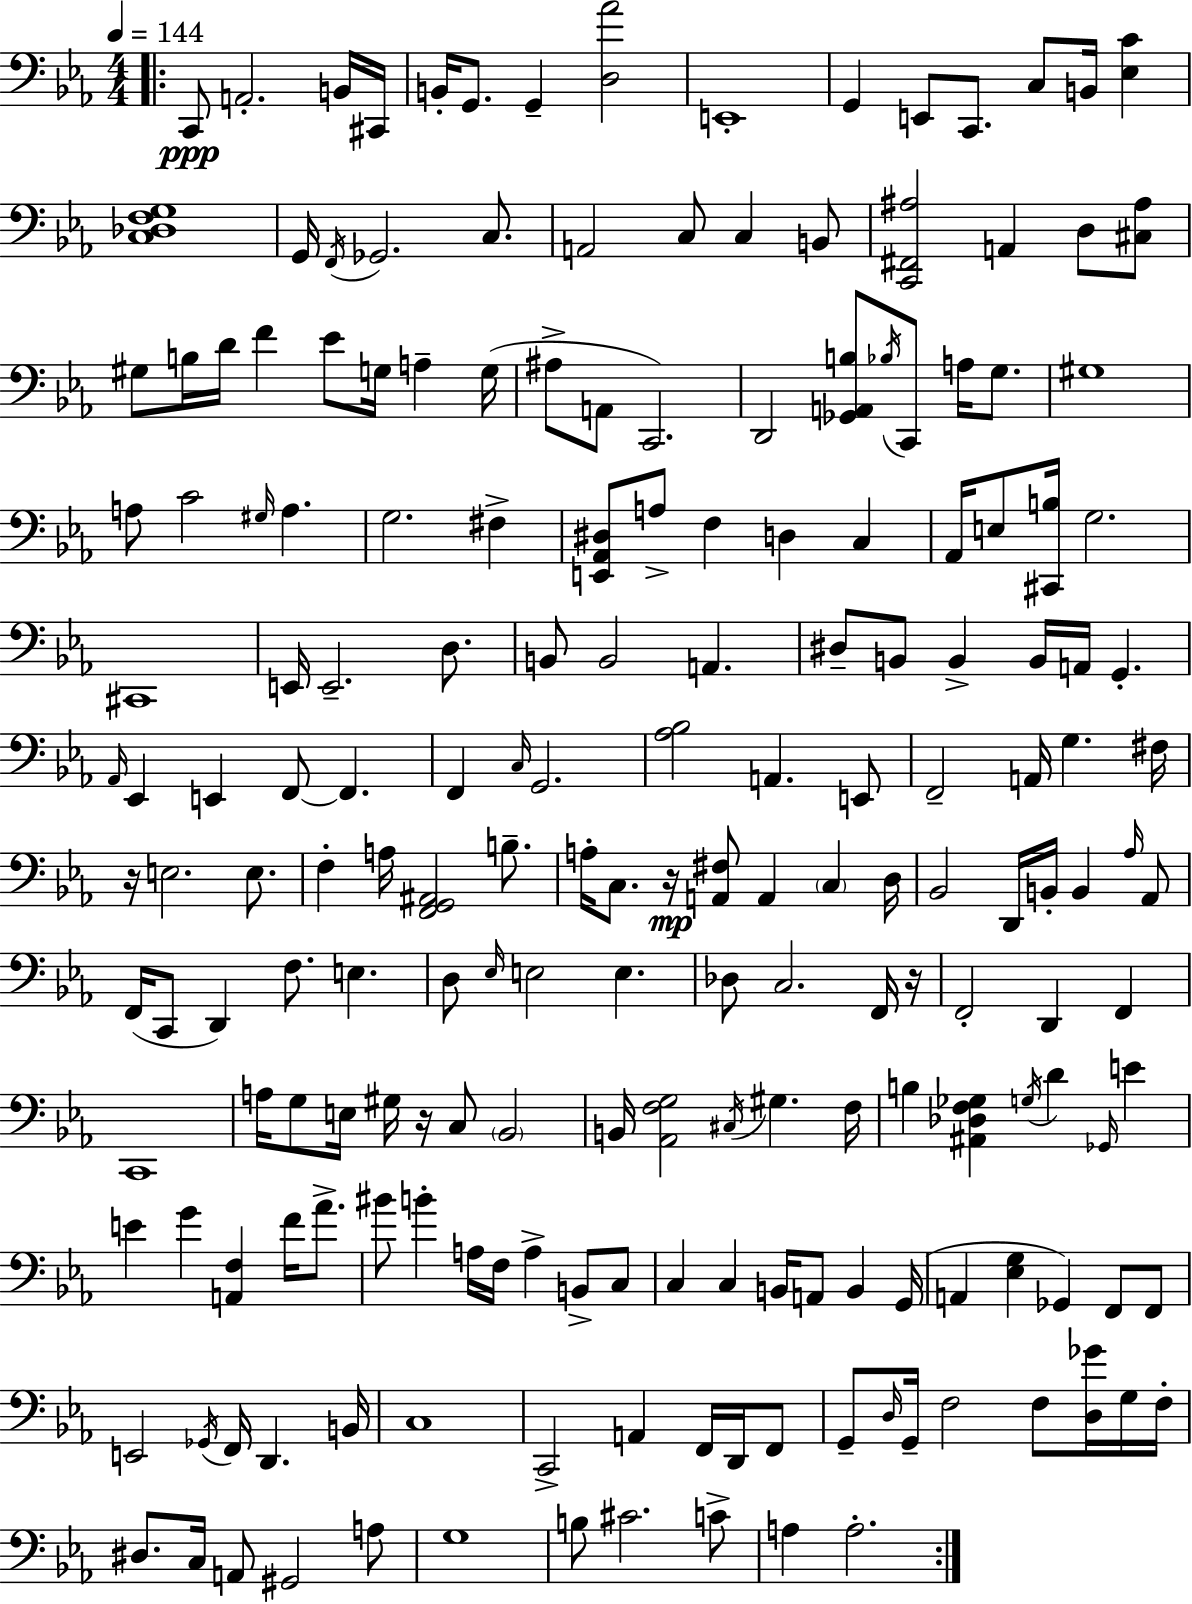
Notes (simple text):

C2/e A2/h. B2/s C#2/s B2/s G2/e. G2/q [D3,Ab4]/h E2/w G2/q E2/e C2/e. C3/e B2/s [Eb3,C4]/q [C3,Db3,F3,G3]/w G2/s {F2/s} Gb2/h. C3/e. A2/h C3/e C3/q B2/e [C2,F#2,A#3]/h A2/q D3/e [C#3,A#3]/e G#3/e B3/s D4/s F4/q Eb4/e G3/s A3/q G3/s A#3/e A2/e C2/h. D2/h [Gb2,A2,B3]/e {Bb3/s} C2/e A3/s G3/e. G#3/w A3/e C4/h {G#3/s} A3/q. G3/h. F#3/q [E2,Ab2,D#3]/e A3/e F3/q D3/q C3/q Ab2/s E3/e [C#2,B3]/s G3/h. C#2/w E2/s E2/h. D3/e. B2/e B2/h A2/q. D#3/e B2/e B2/q B2/s A2/s G2/q. {Ab2/s} Eb2/q E2/q F2/e F2/q. F2/q {C3/s} G2/h. [Ab3,Bb3]/h A2/q. E2/e F2/h A2/s G3/q. F#3/s R/s E3/h. E3/e. F3/q A3/s [F2,G2,A#2]/h B3/e. A3/s C3/e. R/s [A2,F#3]/e A2/q C3/q D3/s Bb2/h D2/s B2/s B2/q {Ab3/s} Ab2/e F2/s C2/e D2/q F3/e. E3/q. D3/e {Eb3/s} E3/h E3/q. Db3/e C3/h. F2/s R/s F2/h D2/q F2/q C2/w A3/s G3/e E3/s G#3/s R/s C3/e Bb2/h B2/s [Ab2,F3,G3]/h {C#3/s} G#3/q. F3/s B3/q [A#2,Db3,F3,Gb3]/q {G3/s} D4/q {Gb2/s} E4/q E4/q G4/q [A2,F3]/q F4/s Ab4/e. B#4/e B4/q A3/s F3/s A3/q B2/e C3/e C3/q C3/q B2/s A2/e B2/q G2/s A2/q [Eb3,G3]/q Gb2/q F2/e F2/e E2/h {Gb2/s} F2/s D2/q. B2/s C3/w C2/h A2/q F2/s D2/s F2/e G2/e {D3/s} G2/s F3/h F3/e [D3,Gb4]/s G3/s F3/s D#3/e. C3/s A2/e G#2/h A3/e G3/w B3/e C#4/h. C4/e A3/q A3/h.